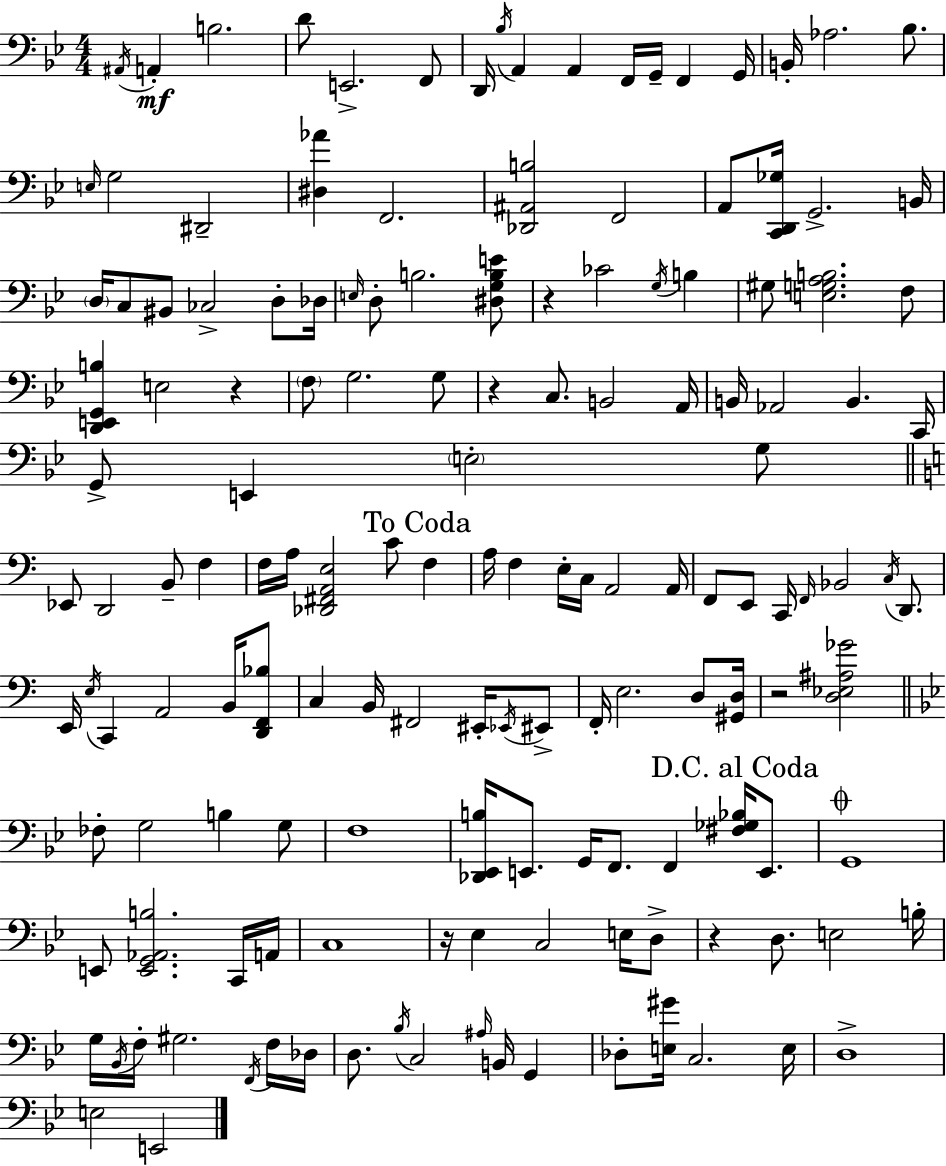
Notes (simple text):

{A#2/s} A2/q B3/h. D4/e E2/h. F2/e D2/s {Bb3/s} A2/q A2/q F2/s G2/s F2/q G2/s B2/s Ab3/h. Bb3/e. {E3/s} G3/h D#2/h [D#3,Ab4]/q F2/h. [Db2,A#2,B3]/h F2/h A2/e [C2,D2,Gb3]/s G2/h. B2/s D3/s C3/e B#2/e Cb3/h D3/e Db3/s {E3/s} D3/e B3/h. [D#3,G3,B3,E4]/e R/q Cb4/h {G3/s} B3/q G#3/e [E3,G3,A3,B3]/h. F3/e [D2,E2,G2,B3]/q E3/h R/q F3/e G3/h. G3/e R/q C3/e. B2/h A2/s B2/s Ab2/h B2/q. C2/s G2/e E2/q E3/h G3/e Eb2/e D2/h B2/e F3/q F3/s A3/s [Db2,F#2,A2,E3]/h C4/e F3/q A3/s F3/q E3/s C3/s A2/h A2/s F2/e E2/e C2/s {F2/s} Bb2/h {C3/s} D2/e. E2/s {E3/s} C2/q A2/h B2/s [D2,F2,Bb3]/e C3/q B2/s F#2/h E#2/s {Eb2/s} E#2/e F2/s E3/h. D3/e [G#2,D3]/s R/h [D3,Eb3,A#3,Gb4]/h Fb3/e G3/h B3/q G3/e F3/w [Db2,Eb2,B3]/s E2/e. G2/s F2/e. F2/q [F#3,Gb3,Bb3]/s E2/e. G2/w E2/e [E2,G2,Ab2,B3]/h. C2/s A2/s C3/w R/s Eb3/q C3/h E3/s D3/e R/q D3/e. E3/h B3/s G3/s {Bb2/s} F3/s G#3/h. {F2/s} F3/s Db3/s D3/e. {Bb3/s} C3/h {A#3/s} B2/s G2/q Db3/e [E3,G#4]/s C3/h. E3/s D3/w E3/h E2/h